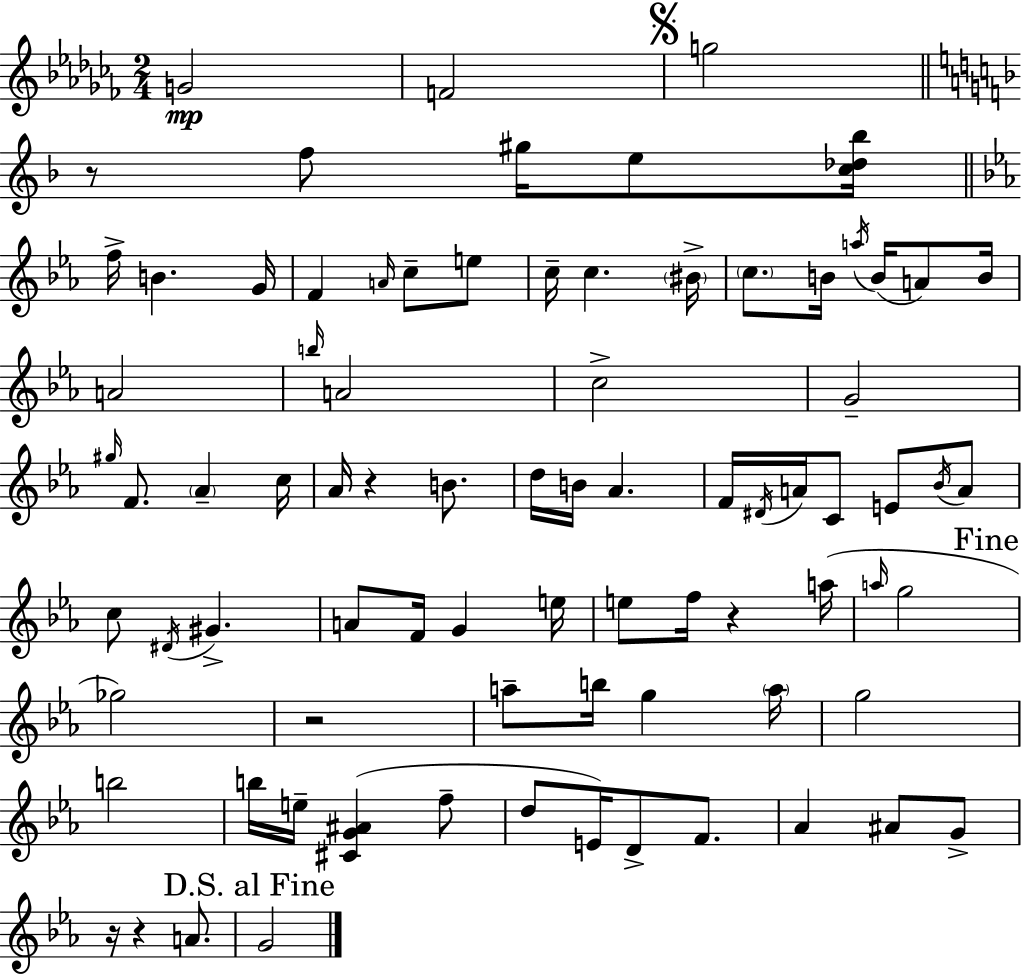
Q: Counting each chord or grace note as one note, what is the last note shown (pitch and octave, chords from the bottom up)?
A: G4